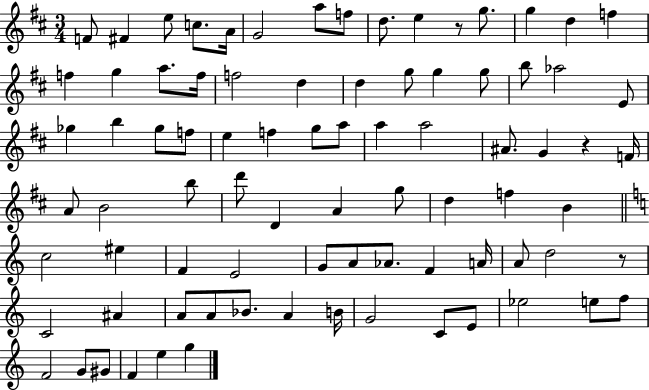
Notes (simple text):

F4/e F#4/q E5/e C5/e. A4/s G4/h A5/e F5/e D5/e. E5/q R/e G5/e. G5/q D5/q F5/q F5/q G5/q A5/e. F5/s F5/h D5/q D5/q G5/e G5/q G5/e B5/e Ab5/h E4/e Gb5/q B5/q Gb5/e F5/e E5/q F5/q G5/e A5/e A5/q A5/h A#4/e. G4/q R/q F4/s A4/e B4/h B5/e D6/e D4/q A4/q G5/e D5/q F5/q B4/q C5/h E#5/q F4/q E4/h G4/e A4/e Ab4/e. F4/q A4/s A4/e D5/h R/e C4/h A#4/q A4/e A4/e Bb4/e. A4/q B4/s G4/h C4/e E4/e Eb5/h E5/e F5/e F4/h G4/e G#4/e F4/q E5/q G5/q